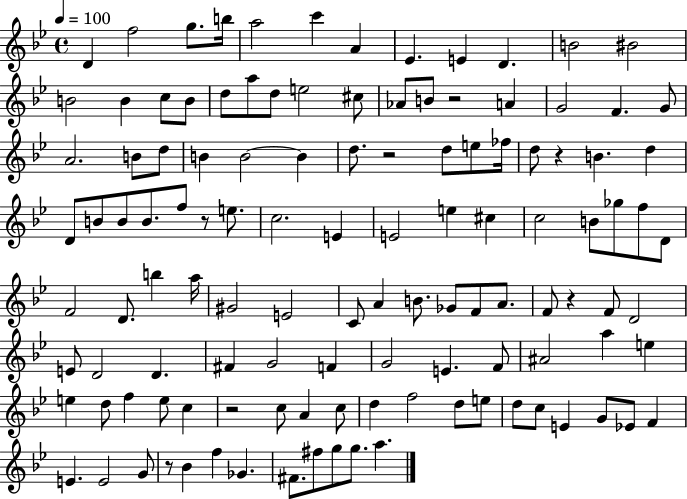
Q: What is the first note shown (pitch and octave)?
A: D4